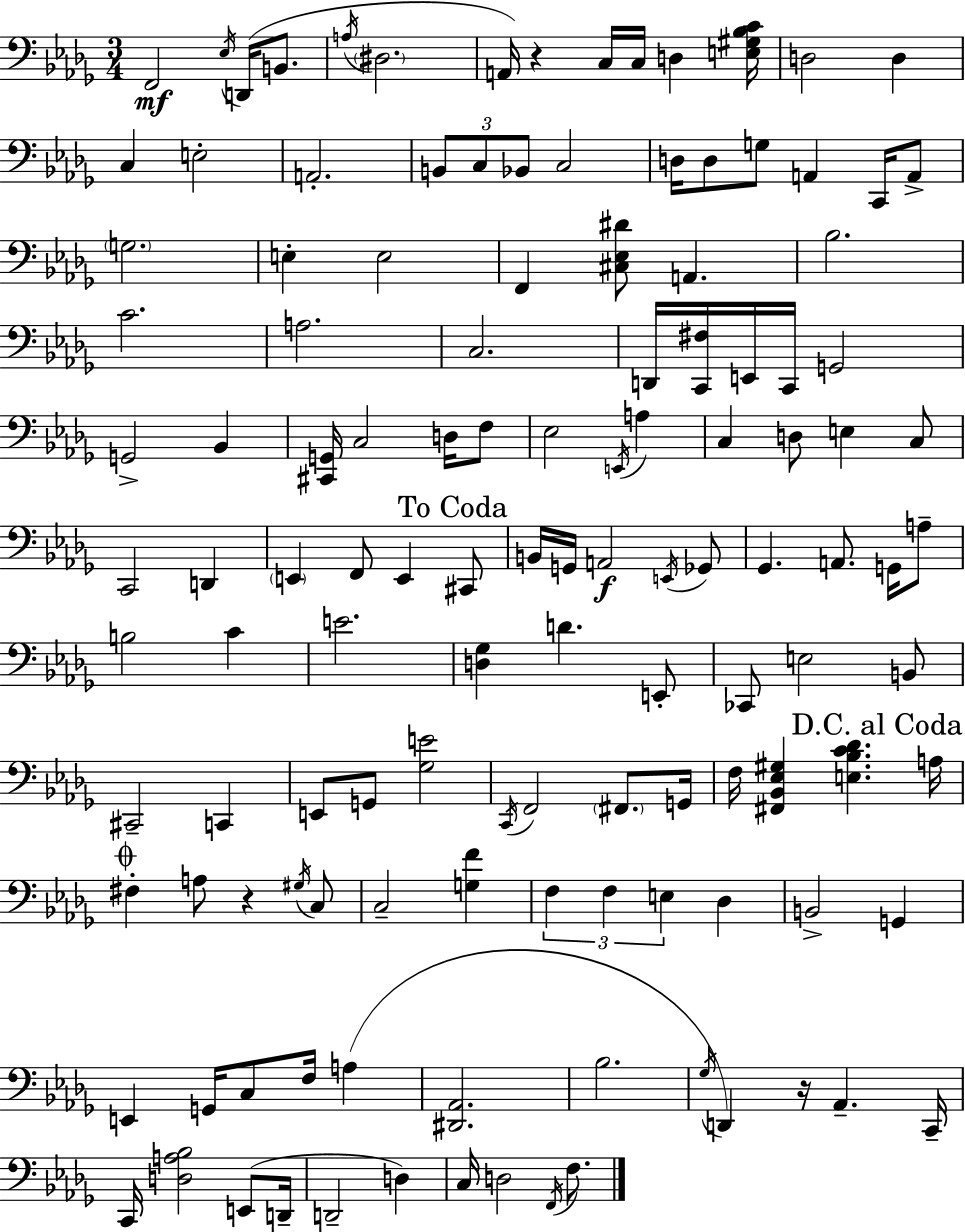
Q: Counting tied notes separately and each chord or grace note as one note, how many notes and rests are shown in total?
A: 127